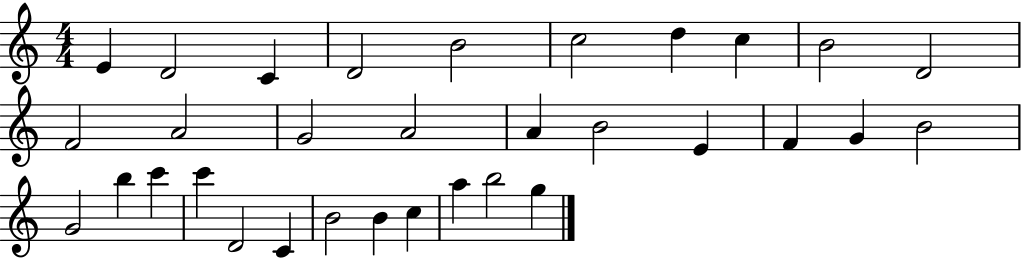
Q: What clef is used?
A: treble